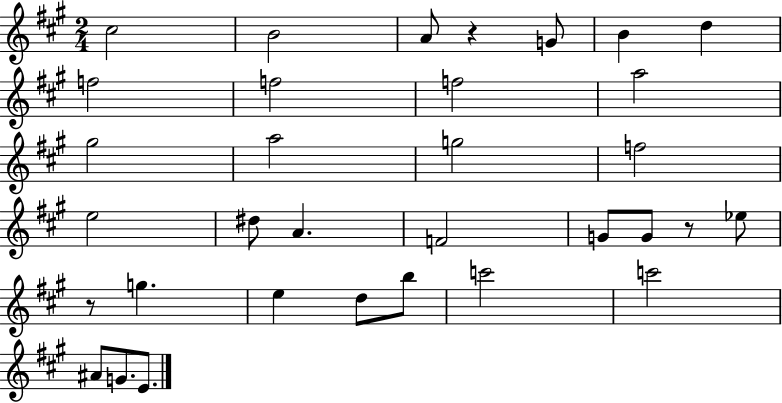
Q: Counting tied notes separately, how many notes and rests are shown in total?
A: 33